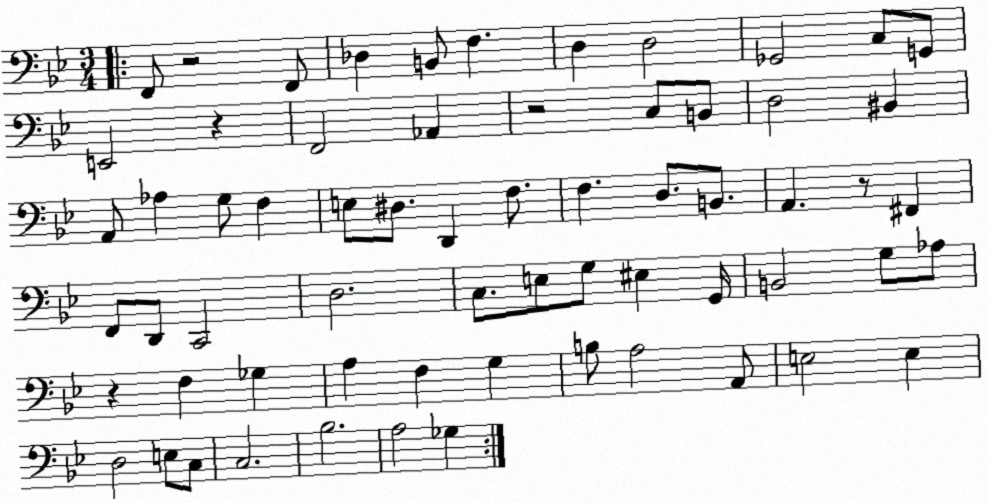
X:1
T:
M:3/4
L:1/8
K:Bb clef=bass
|: F,, z4 F,, | _D,2 =B,, F,3 | D,2 D,4 | _G,,4 C, =G,, |
=E,,4 z2 | F,,4 _A,,2 | z4 C, =B,, | D,4 ^B,,2 |
A,, _A,2 G, F,2 | =E, ^D,3/2 =D,,2 F,3/2 | F,3 D,3/2 =B,,3/2 | A,,3 z ^F,,2 |
F,, D,, C,,4 | D,6 | C,3/2 =E, G, ^E,2 G,,/2 | =B,,4 G, _A, |
z2 F,2 _G,2 | A,2 F,2 G,2 | =B, A,4 A,, | =E,4 =E,2 |
D,4 =E, C, | C,6 | B,6 | A,4 _G,2 :|